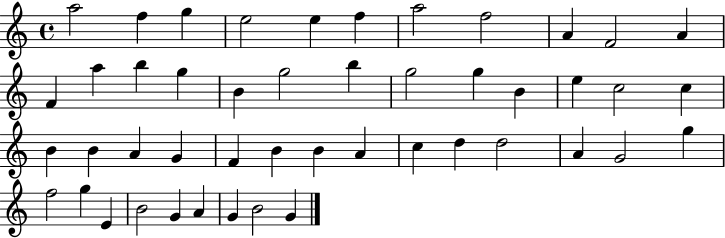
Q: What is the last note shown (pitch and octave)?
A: G4